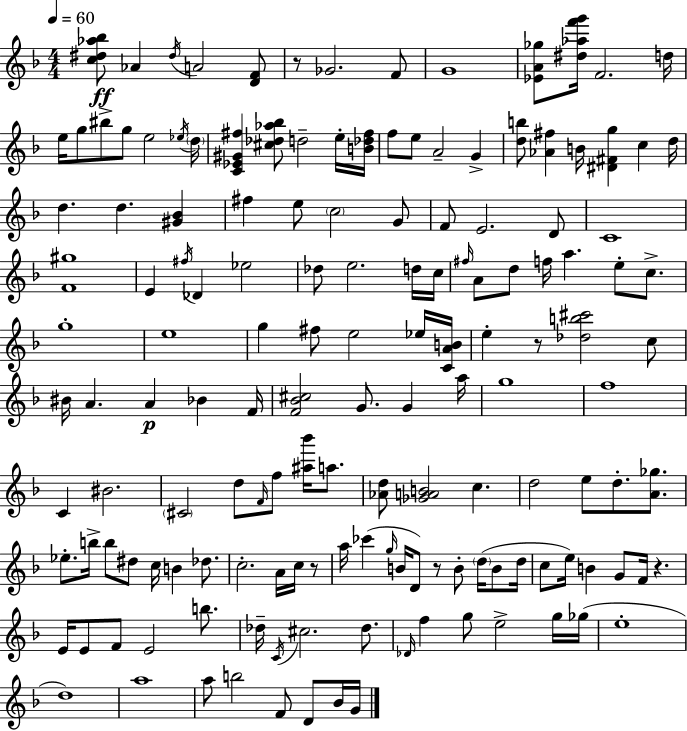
[C5,D#5,Ab5,Bb5]/e Ab4/q {D#5/s} A4/h [D4,F4]/e R/e Gb4/h. F4/e G4/w [Eb4,A4,Gb5]/e [D#5,Ab5,F6,G6]/s F4/h. D5/s E5/s G5/e B#5/e G5/e E5/h {Eb5/s} D5/s [C4,Eb4,G#4,F#5]/q [C#5,Db5,Ab5,Bb5]/e D5/h E5/s [B4,Db5,F#5]/s F5/e E5/e A4/h G4/q [D5,B5]/e [Ab4,F#5]/q B4/s [D#4,F#4,G5]/q C5/q D5/s D5/q. D5/q. [G#4,Bb4]/q F#5/q E5/e C5/h G4/e F4/e E4/h. D4/e C4/w [F4,G#5]/w E4/q {F#5/s} Db4/q Eb5/h Db5/e E5/h. D5/s C5/s {F#5/s} A4/e D5/e F5/s A5/q. E5/e C5/e. G5/w E5/w G5/q F#5/e E5/h Eb5/s [C4,A4,B4]/s E5/q R/e [Db5,B5,C#6]/h C5/e B#4/s A4/q. A4/q Bb4/q F4/s [F4,Bb4,C#5]/h G4/e. G4/q A5/s G5/w F5/w C4/q B#4/h. C#4/h D5/e {F4/s} F5/e [A#5,Bb6]/s A5/e. [Ab4,D5]/e [Gb4,A4,B4]/h C5/q. D5/h E5/e D5/e. [A4,Gb5]/e. Eb5/e. B5/s B5/e D#5/e C5/s B4/q Db5/e. C5/h. A4/s C5/s R/e A5/s Cb6/q {G5/s} B4/s D4/e R/e B4/e D5/s B4/e D5/s C5/e E5/s B4/q G4/e F4/s R/q. E4/s E4/e F4/e E4/h B5/e. Db5/s {C4/s} C#5/h. Db5/e. {Db4/s} F5/q G5/e E5/h G5/s Gb5/s E5/w D5/w A5/w A5/e B5/h F4/e D4/e Bb4/s G4/s